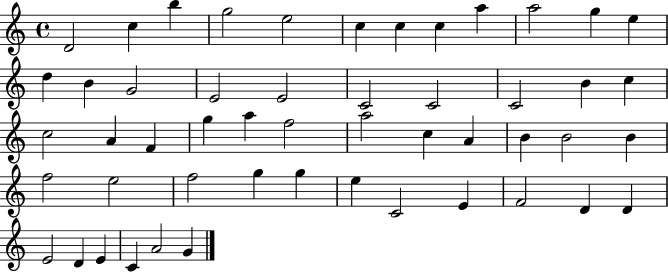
D4/h C5/q B5/q G5/h E5/h C5/q C5/q C5/q A5/q A5/h G5/q E5/q D5/q B4/q G4/h E4/h E4/h C4/h C4/h C4/h B4/q C5/q C5/h A4/q F4/q G5/q A5/q F5/h A5/h C5/q A4/q B4/q B4/h B4/q F5/h E5/h F5/h G5/q G5/q E5/q C4/h E4/q F4/h D4/q D4/q E4/h D4/q E4/q C4/q A4/h G4/q